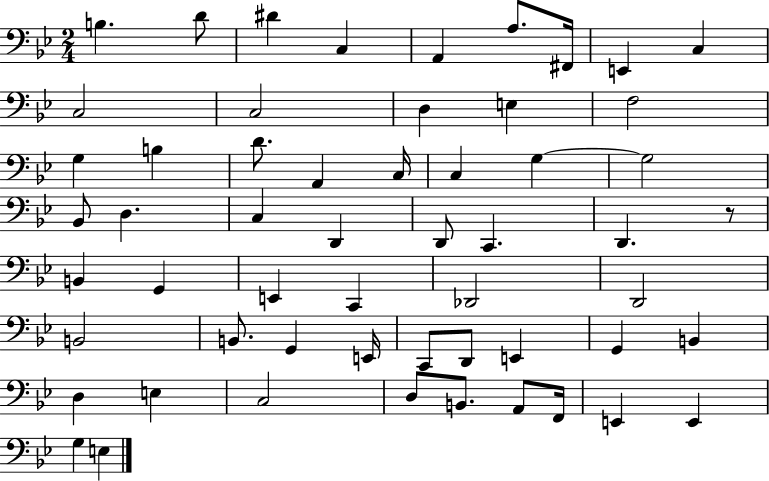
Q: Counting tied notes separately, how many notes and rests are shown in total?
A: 56